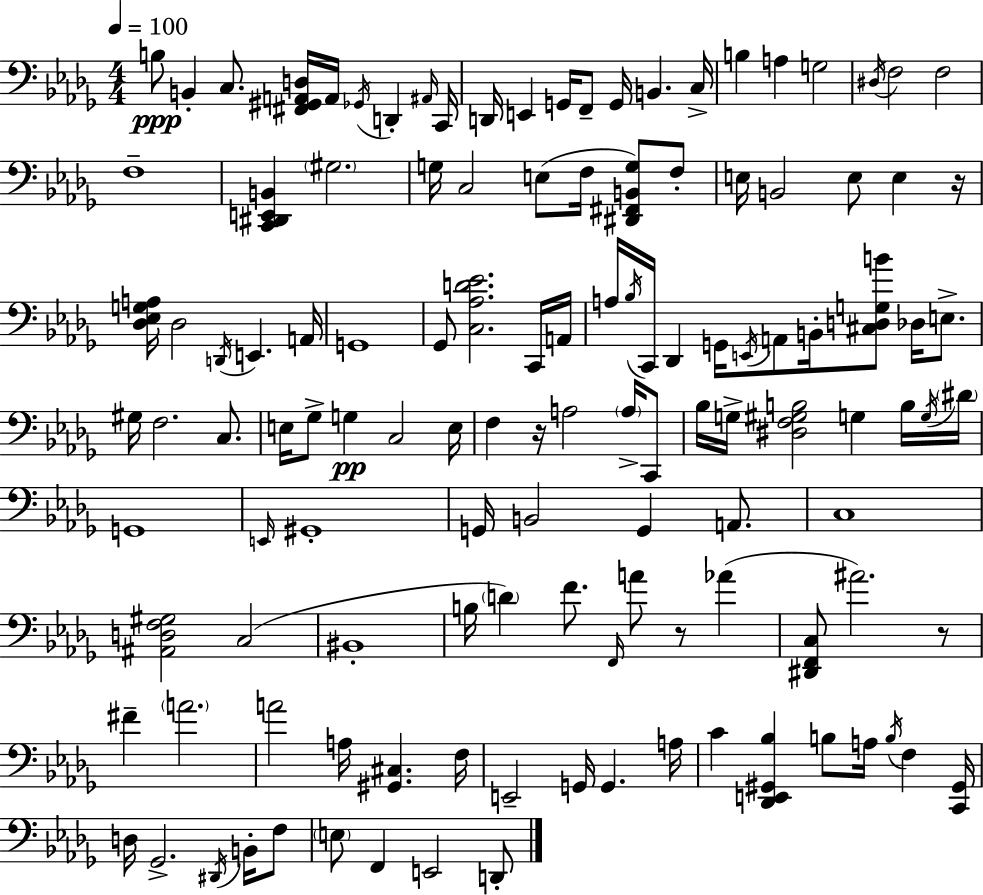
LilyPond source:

{
  \clef bass
  \numericTimeSignature
  \time 4/4
  \key bes \minor
  \tempo 4 = 100
  b8\ppp b,4-. c8. <fis, gis, a, d>16 a,16 \acciaccatura { ges,16 } d,4-. \grace { ais,16 } c,16 | d,16 e,4 g,16 f,8-- g,16 b,4. c16-> | b4 a4 g2 | \acciaccatura { dis16 } f2 f2 | \break f1-- | <c, dis, e, b,>4 \parenthesize gis2. | g16 c2 e8( f16 <dis, fis, b, g>8) f8-. | e16 b,2 e8 e4 r16 | \break <des ees g a>16 des2 \acciaccatura { d,16 } e,4. a,16 | g,1 | ges,8 <c aes d' ees'>2. c,16 a,16 | a16 \acciaccatura { bes16 } c,16 des,4 g,16 \acciaccatura { e,16 } a,8 b,16-. <cis d g b'>8 des16 e8.-> | \break gis16 f2. c8. | e16 ges8-> g4\pp c2 e16 | f4 r16 a2 \parenthesize a16-> c,8 | bes16 g16-> <dis f gis b>2 g4 b16 \acciaccatura { g16 } \parenthesize dis'16 | \break g,1 | \grace { e,16 } gis,1-. | g,16 b,2 g,4 a,8. | c1 | \break <ais, d f gis>2 c2( | bis,1-. | b16 \parenthesize d'4) f'8. \grace { f,16 } a'8 r8 aes'4( | <dis, f, c>8 ais'2.) r8 | \break fis'4-- \parenthesize a'2. | a'2 a16 <gis, cis>4. f16 | e,2-- g,16 g,4. a16 | c'4 <des, e, gis, bes>4 b8 a16 \acciaccatura { b16 } f4 <c, gis,>16 | \break d16 ges,2.-> \acciaccatura { dis,16 } b,16-. f8 | \parenthesize e8 f,4 e,2 d,8-. | \bar "|."
}